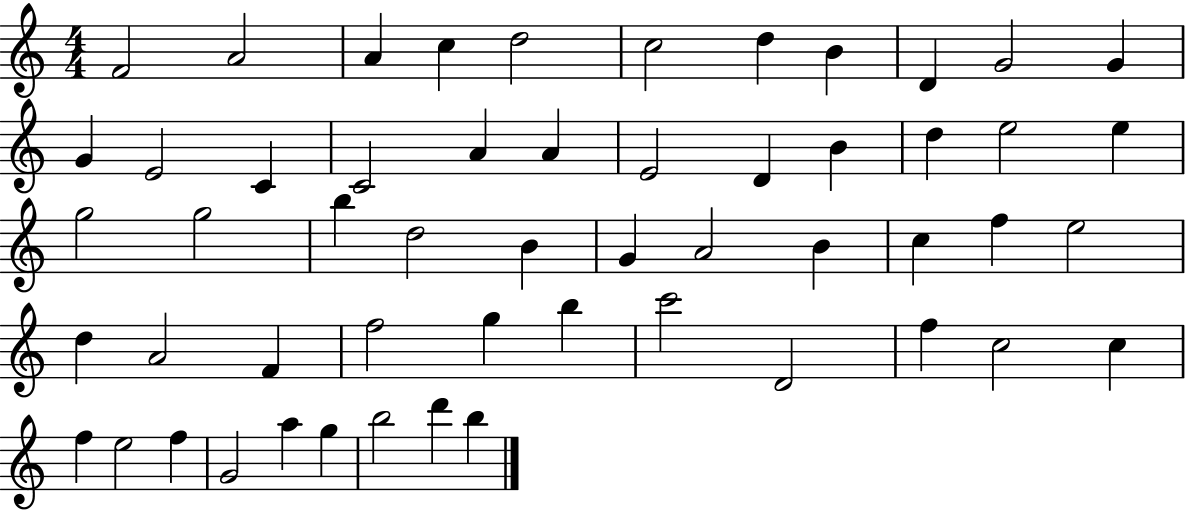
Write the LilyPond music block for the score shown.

{
  \clef treble
  \numericTimeSignature
  \time 4/4
  \key c \major
  f'2 a'2 | a'4 c''4 d''2 | c''2 d''4 b'4 | d'4 g'2 g'4 | \break g'4 e'2 c'4 | c'2 a'4 a'4 | e'2 d'4 b'4 | d''4 e''2 e''4 | \break g''2 g''2 | b''4 d''2 b'4 | g'4 a'2 b'4 | c''4 f''4 e''2 | \break d''4 a'2 f'4 | f''2 g''4 b''4 | c'''2 d'2 | f''4 c''2 c''4 | \break f''4 e''2 f''4 | g'2 a''4 g''4 | b''2 d'''4 b''4 | \bar "|."
}